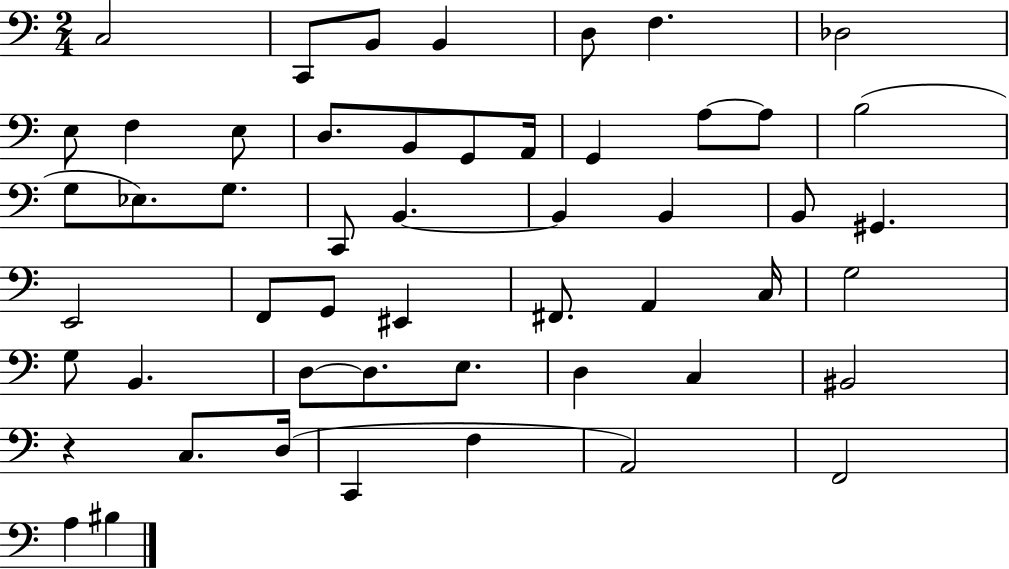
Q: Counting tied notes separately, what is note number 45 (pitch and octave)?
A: D3